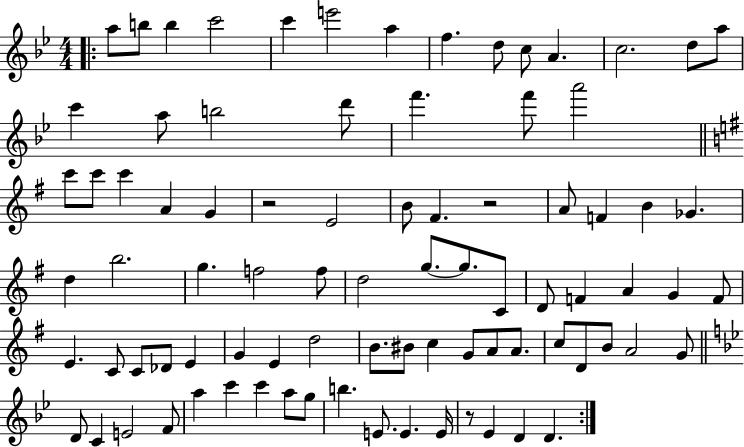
X:1
T:
M:4/4
L:1/8
K:Bb
|: a =b =b2 c'4 | c'2 =e'4 a2 | f3 d c A3 | c6 d a |
c'2 a =b4 d' | f'3 f' a'4 ||
K:G
c' c' c'2 A2 G2 | z4 E4 | B F3 z4 | A =F2 B2 _G3 |
d2 b6 | g3 =f4 =f | d4 g3/2- g3/2 C | D =F2 A2 G2 =F |
E3 C C _D E2 | G2 E2 d4 | B3/2 ^B c2 G A A3/2 | c D B A4 G ||
K:Gm
D C2 =E4 F | a2 c'2 c'2 a g | =b3 =E3/2 =E3 =E/2 | z E2 D2 D3 :|